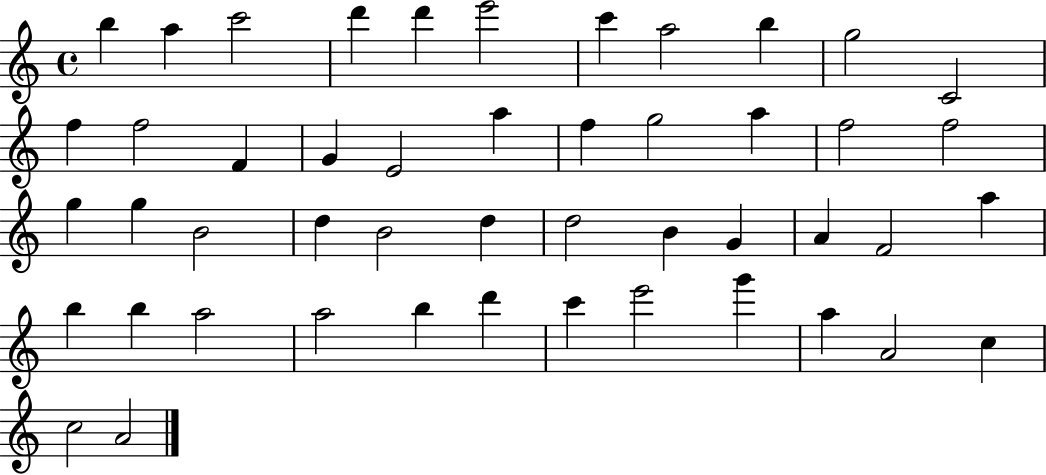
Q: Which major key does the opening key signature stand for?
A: C major